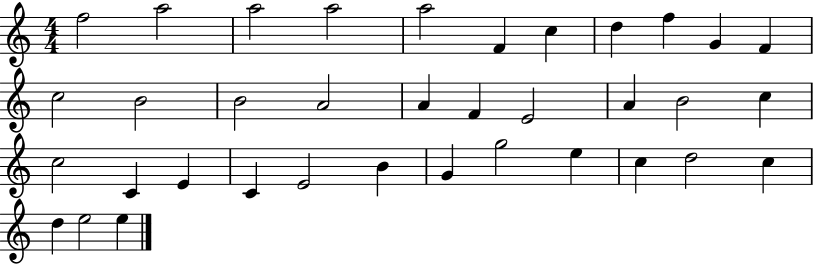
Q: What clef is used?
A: treble